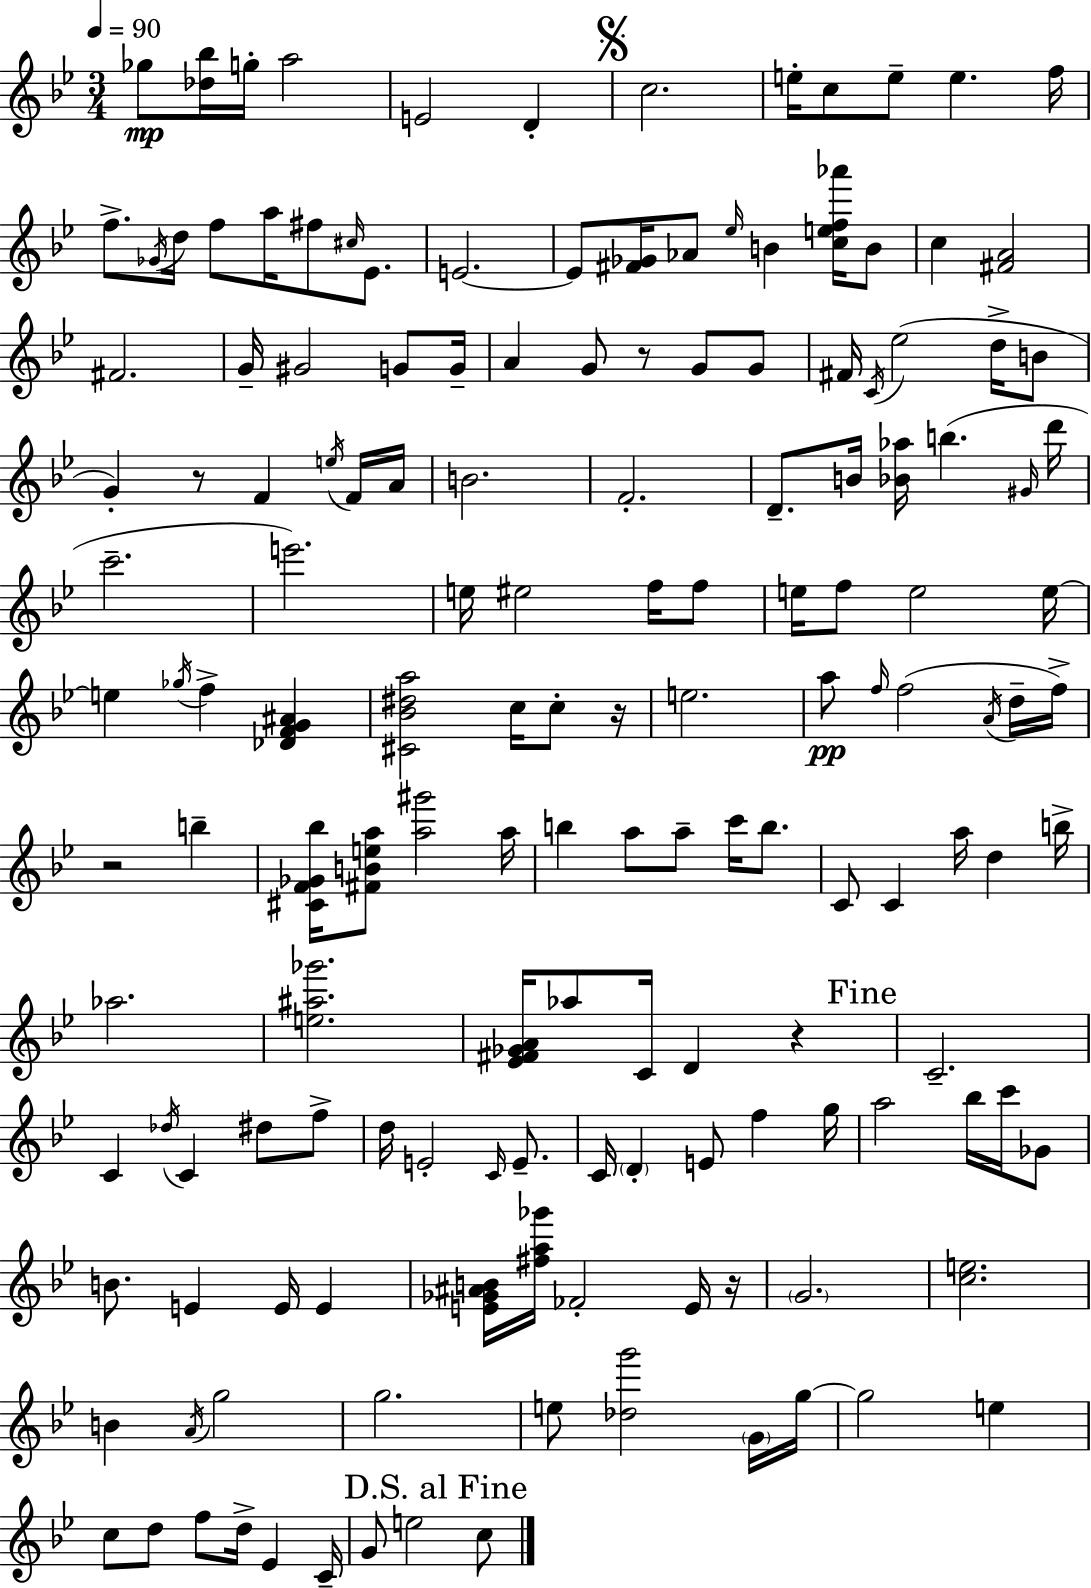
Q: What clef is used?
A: treble